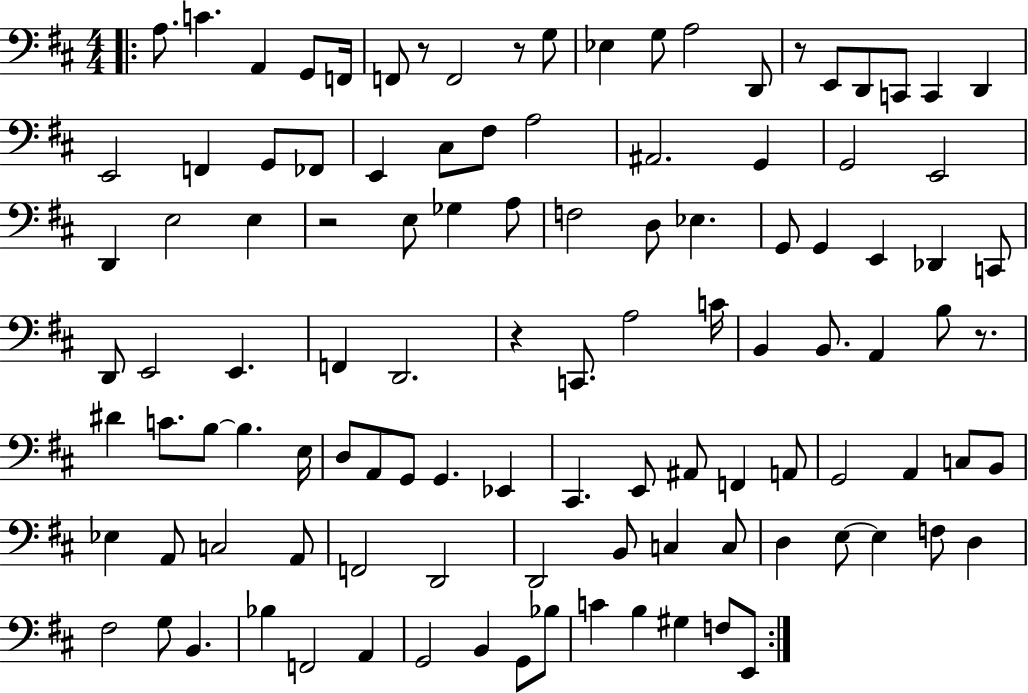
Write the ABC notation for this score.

X:1
T:
M:4/4
L:1/8
K:D clef=bass
|: A,3/2 =C3 A,,2 G,, =F,,/2 | =F,, z =F,,4 z G, | _E,2 G, A,4 D,, | z E,, D,, =C,, =C,,2 D,,2 |
E,,4 =F,,2 G,, _F,, | E,,2 C, F, A,4 | ^A,,6 G,,2 | G,,4 E,,4 |
D,,2 E,4 E,2 | z4 E, _G,2 A, | =F,4 D, _E,3 | G,, G,,2 E,,2 _D,,2 =C,, |
D,, E,,4 E,,3 | =F,,2 D,,6 | z2 =C,,3/2 A,4 =C/2 | B,,2 B,,3/2 A,,2 B, z3/2 |
^D2 =C3/2 B,- B,3 E,/2 | D, A,, G,, G,,3 _E,,2 | C,,3 E,, ^A,, =F,,2 =A,, | G,,4 A,,2 =C, B,, |
_E,2 A,, =C,4 A,, | =F,,4 D,,4 | D,,4 B,, =C,2 =C, | D,2 E,- E,2 =F, D,2 |
F,4 G, B,,3 | _B,2 =F,,4 A,,2 | G,,4 B,,2 G,, _B, | =C2 B,2 ^G,2 =F, E,, :|